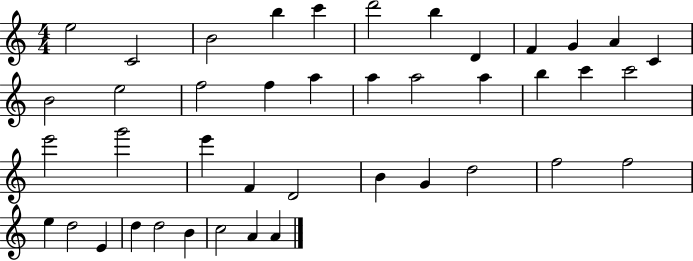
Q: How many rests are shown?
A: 0